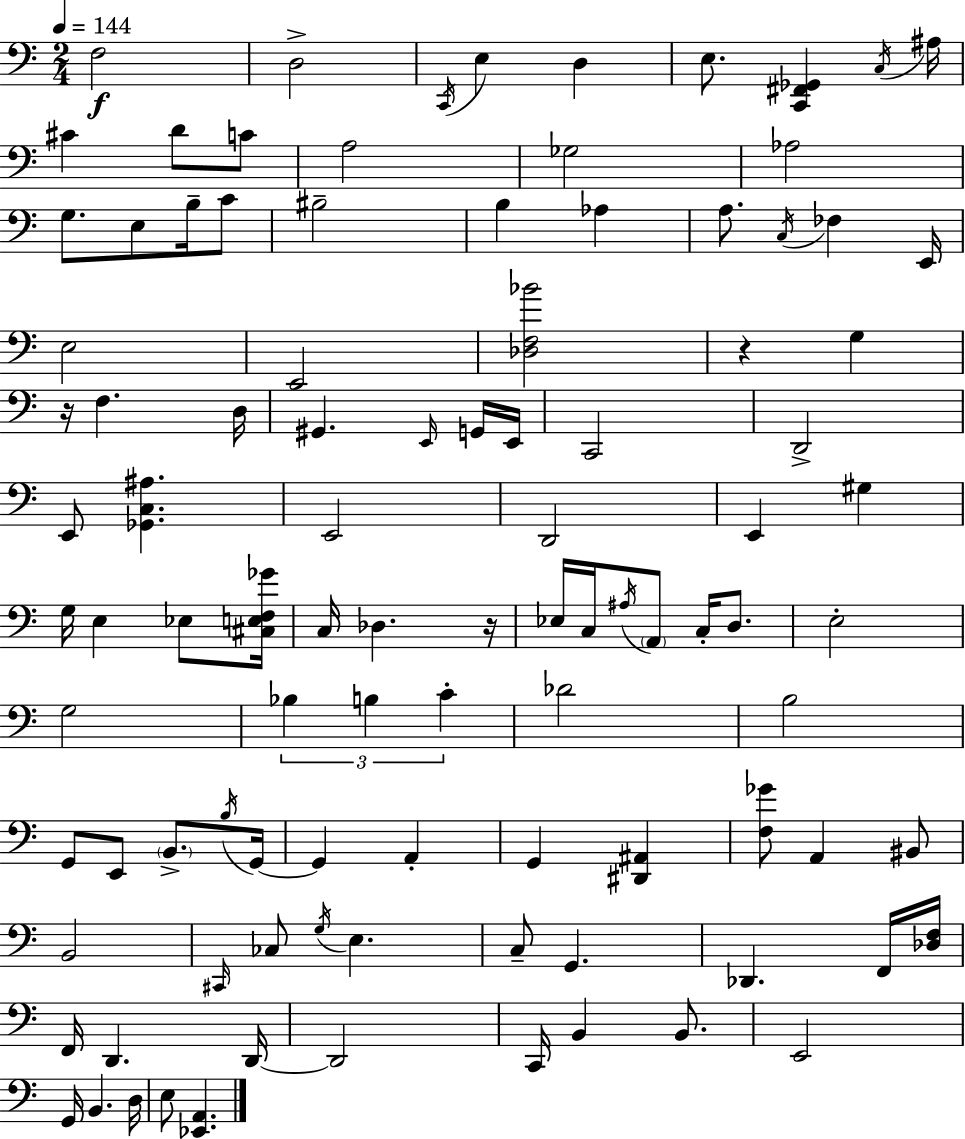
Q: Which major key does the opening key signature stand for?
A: C major